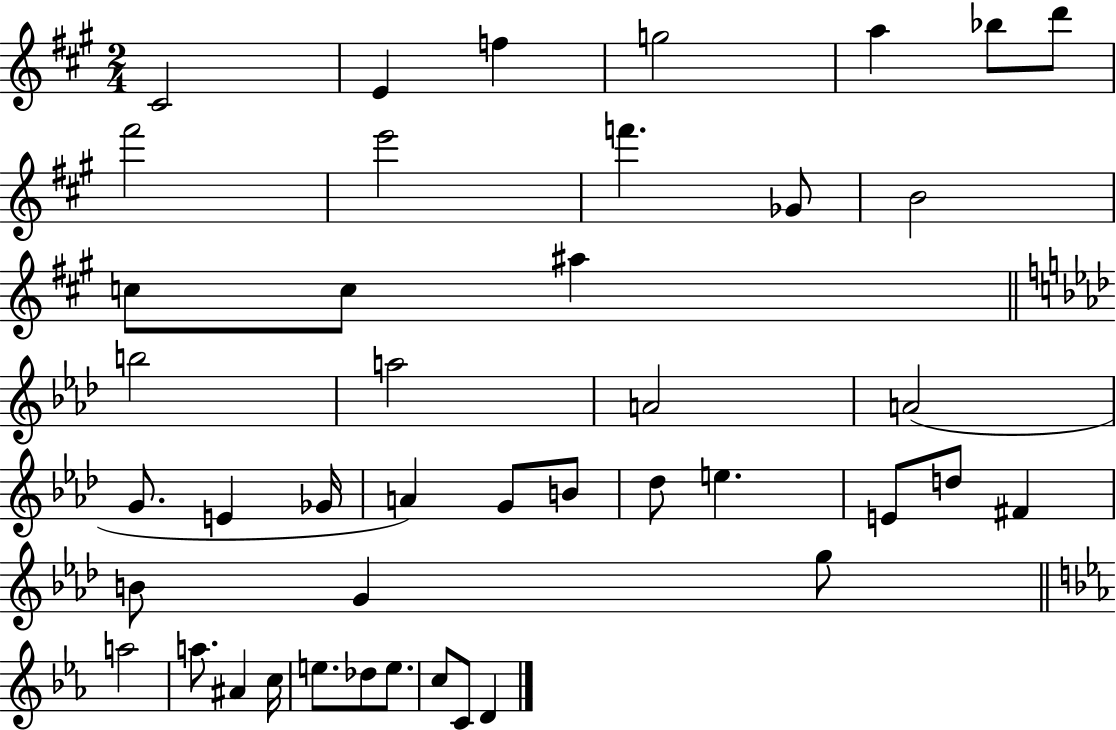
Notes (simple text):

C#4/h E4/q F5/q G5/h A5/q Bb5/e D6/e F#6/h E6/h F6/q. Gb4/e B4/h C5/e C5/e A#5/q B5/h A5/h A4/h A4/h G4/e. E4/q Gb4/s A4/q G4/e B4/e Db5/e E5/q. E4/e D5/e F#4/q B4/e G4/q G5/e A5/h A5/e. A#4/q C5/s E5/e. Db5/e E5/e. C5/e C4/e D4/q